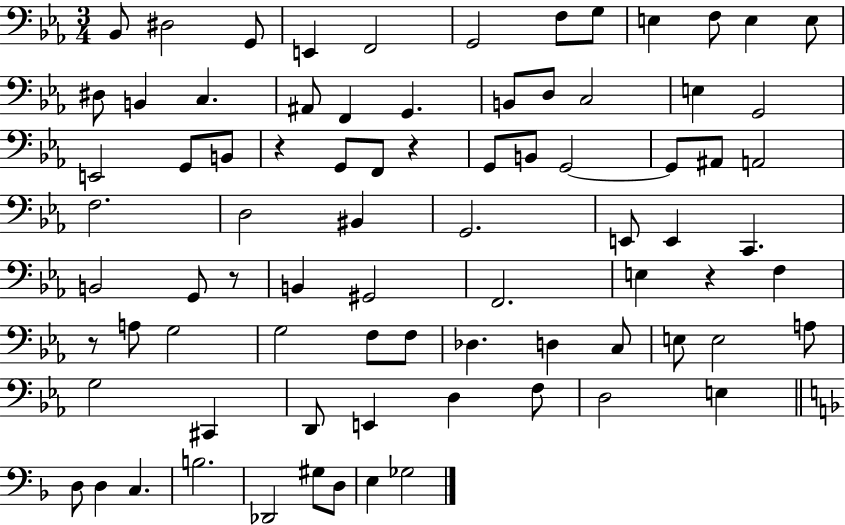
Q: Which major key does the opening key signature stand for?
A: Eb major